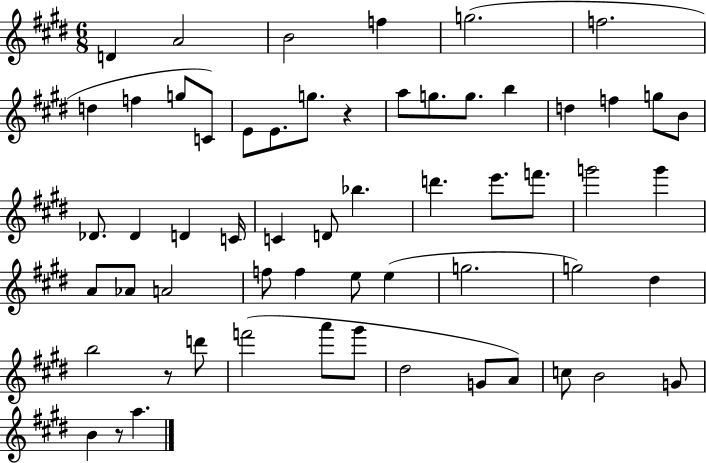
D4/q A4/h B4/h F5/q G5/h. F5/h. D5/q F5/q G5/e C4/e E4/e E4/e. G5/e. R/q A5/e G5/e. G5/e. B5/q D5/q F5/q G5/e B4/e Db4/e. Db4/q D4/q C4/s C4/q D4/e Bb5/q. D6/q. E6/e. F6/e. G6/h G6/q A4/e Ab4/e A4/h F5/e F5/q E5/e E5/q G5/h. G5/h D#5/q B5/h R/e D6/e F6/h A6/e G#6/e D#5/h G4/e A4/e C5/e B4/h G4/e B4/q R/e A5/q.